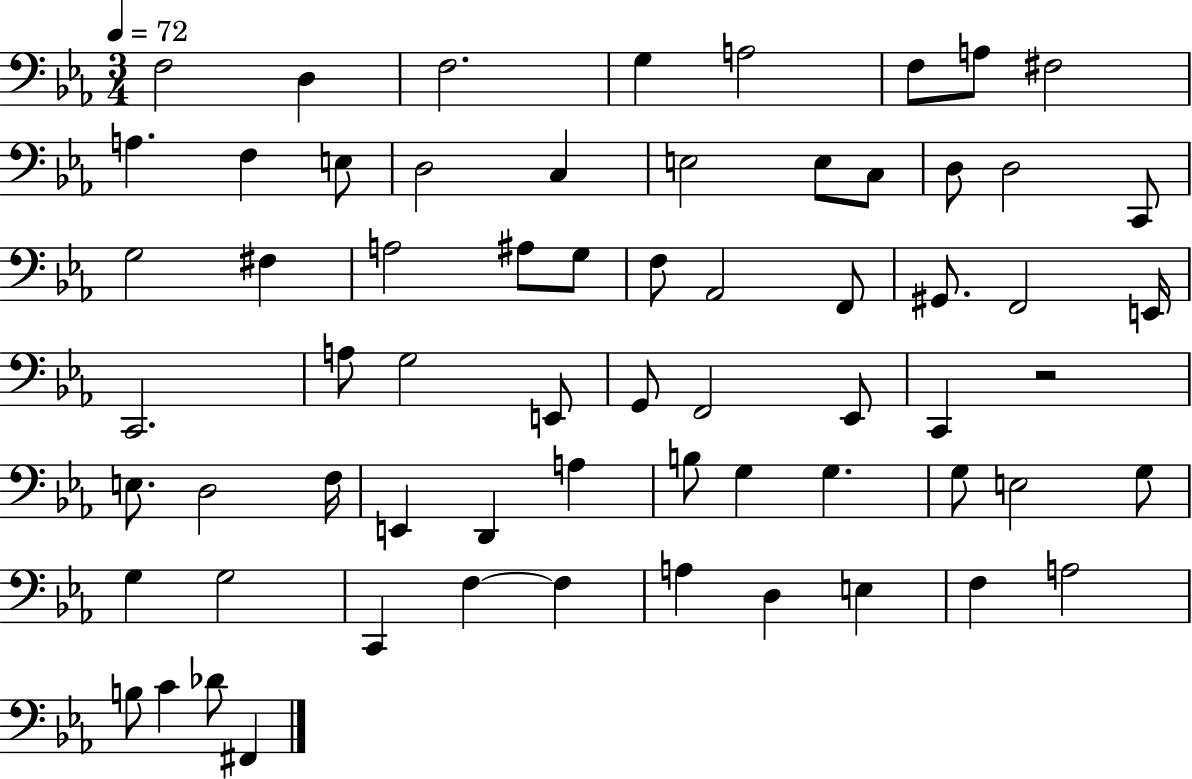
F3/h D3/q F3/h. G3/q A3/h F3/e A3/e F#3/h A3/q. F3/q E3/e D3/h C3/q E3/h E3/e C3/e D3/e D3/h C2/e G3/h F#3/q A3/h A#3/e G3/e F3/e Ab2/h F2/e G#2/e. F2/h E2/s C2/h. A3/e G3/h E2/e G2/e F2/h Eb2/e C2/q R/h E3/e. D3/h F3/s E2/q D2/q A3/q B3/e G3/q G3/q. G3/e E3/h G3/e G3/q G3/h C2/q F3/q F3/q A3/q D3/q E3/q F3/q A3/h B3/e C4/q Db4/e F#2/q